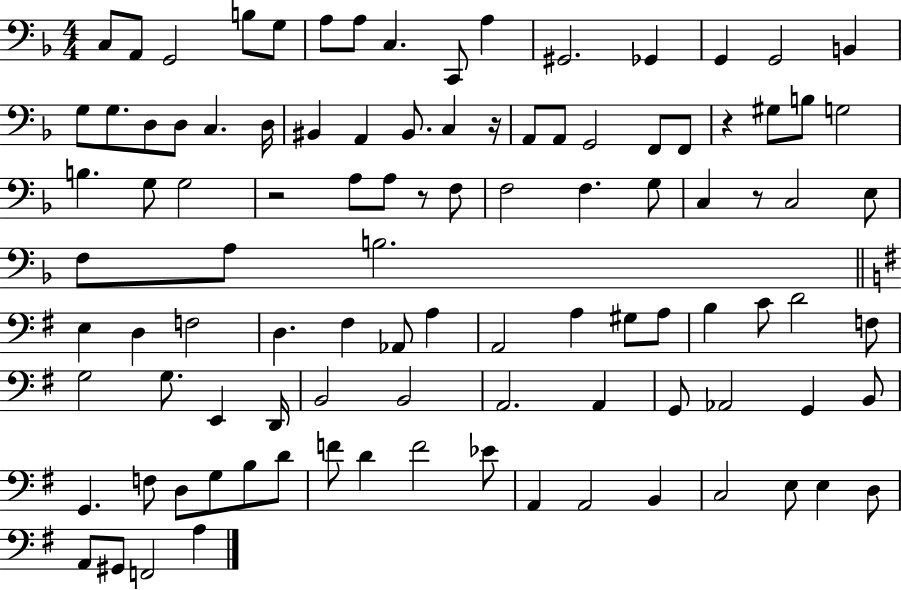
C3/e A2/e G2/h B3/e G3/e A3/e A3/e C3/q. C2/e A3/q G#2/h. Gb2/q G2/q G2/h B2/q G3/e G3/e. D3/e D3/e C3/q. D3/s B#2/q A2/q B#2/e. C3/q R/s A2/e A2/e G2/h F2/e F2/e R/q G#3/e B3/e G3/h B3/q. G3/e G3/h R/h A3/e A3/e R/e F3/e F3/h F3/q. G3/e C3/q R/e C3/h E3/e F3/e A3/e B3/h. E3/q D3/q F3/h D3/q. F#3/q Ab2/e A3/q A2/h A3/q G#3/e A3/e B3/q C4/e D4/h F3/e G3/h G3/e. E2/q D2/s B2/h B2/h A2/h. A2/q G2/e Ab2/h G2/q B2/e G2/q. F3/e D3/e G3/e B3/e D4/e F4/e D4/q F4/h Eb4/e A2/q A2/h B2/q C3/h E3/e E3/q D3/e A2/e G#2/e F2/h A3/q